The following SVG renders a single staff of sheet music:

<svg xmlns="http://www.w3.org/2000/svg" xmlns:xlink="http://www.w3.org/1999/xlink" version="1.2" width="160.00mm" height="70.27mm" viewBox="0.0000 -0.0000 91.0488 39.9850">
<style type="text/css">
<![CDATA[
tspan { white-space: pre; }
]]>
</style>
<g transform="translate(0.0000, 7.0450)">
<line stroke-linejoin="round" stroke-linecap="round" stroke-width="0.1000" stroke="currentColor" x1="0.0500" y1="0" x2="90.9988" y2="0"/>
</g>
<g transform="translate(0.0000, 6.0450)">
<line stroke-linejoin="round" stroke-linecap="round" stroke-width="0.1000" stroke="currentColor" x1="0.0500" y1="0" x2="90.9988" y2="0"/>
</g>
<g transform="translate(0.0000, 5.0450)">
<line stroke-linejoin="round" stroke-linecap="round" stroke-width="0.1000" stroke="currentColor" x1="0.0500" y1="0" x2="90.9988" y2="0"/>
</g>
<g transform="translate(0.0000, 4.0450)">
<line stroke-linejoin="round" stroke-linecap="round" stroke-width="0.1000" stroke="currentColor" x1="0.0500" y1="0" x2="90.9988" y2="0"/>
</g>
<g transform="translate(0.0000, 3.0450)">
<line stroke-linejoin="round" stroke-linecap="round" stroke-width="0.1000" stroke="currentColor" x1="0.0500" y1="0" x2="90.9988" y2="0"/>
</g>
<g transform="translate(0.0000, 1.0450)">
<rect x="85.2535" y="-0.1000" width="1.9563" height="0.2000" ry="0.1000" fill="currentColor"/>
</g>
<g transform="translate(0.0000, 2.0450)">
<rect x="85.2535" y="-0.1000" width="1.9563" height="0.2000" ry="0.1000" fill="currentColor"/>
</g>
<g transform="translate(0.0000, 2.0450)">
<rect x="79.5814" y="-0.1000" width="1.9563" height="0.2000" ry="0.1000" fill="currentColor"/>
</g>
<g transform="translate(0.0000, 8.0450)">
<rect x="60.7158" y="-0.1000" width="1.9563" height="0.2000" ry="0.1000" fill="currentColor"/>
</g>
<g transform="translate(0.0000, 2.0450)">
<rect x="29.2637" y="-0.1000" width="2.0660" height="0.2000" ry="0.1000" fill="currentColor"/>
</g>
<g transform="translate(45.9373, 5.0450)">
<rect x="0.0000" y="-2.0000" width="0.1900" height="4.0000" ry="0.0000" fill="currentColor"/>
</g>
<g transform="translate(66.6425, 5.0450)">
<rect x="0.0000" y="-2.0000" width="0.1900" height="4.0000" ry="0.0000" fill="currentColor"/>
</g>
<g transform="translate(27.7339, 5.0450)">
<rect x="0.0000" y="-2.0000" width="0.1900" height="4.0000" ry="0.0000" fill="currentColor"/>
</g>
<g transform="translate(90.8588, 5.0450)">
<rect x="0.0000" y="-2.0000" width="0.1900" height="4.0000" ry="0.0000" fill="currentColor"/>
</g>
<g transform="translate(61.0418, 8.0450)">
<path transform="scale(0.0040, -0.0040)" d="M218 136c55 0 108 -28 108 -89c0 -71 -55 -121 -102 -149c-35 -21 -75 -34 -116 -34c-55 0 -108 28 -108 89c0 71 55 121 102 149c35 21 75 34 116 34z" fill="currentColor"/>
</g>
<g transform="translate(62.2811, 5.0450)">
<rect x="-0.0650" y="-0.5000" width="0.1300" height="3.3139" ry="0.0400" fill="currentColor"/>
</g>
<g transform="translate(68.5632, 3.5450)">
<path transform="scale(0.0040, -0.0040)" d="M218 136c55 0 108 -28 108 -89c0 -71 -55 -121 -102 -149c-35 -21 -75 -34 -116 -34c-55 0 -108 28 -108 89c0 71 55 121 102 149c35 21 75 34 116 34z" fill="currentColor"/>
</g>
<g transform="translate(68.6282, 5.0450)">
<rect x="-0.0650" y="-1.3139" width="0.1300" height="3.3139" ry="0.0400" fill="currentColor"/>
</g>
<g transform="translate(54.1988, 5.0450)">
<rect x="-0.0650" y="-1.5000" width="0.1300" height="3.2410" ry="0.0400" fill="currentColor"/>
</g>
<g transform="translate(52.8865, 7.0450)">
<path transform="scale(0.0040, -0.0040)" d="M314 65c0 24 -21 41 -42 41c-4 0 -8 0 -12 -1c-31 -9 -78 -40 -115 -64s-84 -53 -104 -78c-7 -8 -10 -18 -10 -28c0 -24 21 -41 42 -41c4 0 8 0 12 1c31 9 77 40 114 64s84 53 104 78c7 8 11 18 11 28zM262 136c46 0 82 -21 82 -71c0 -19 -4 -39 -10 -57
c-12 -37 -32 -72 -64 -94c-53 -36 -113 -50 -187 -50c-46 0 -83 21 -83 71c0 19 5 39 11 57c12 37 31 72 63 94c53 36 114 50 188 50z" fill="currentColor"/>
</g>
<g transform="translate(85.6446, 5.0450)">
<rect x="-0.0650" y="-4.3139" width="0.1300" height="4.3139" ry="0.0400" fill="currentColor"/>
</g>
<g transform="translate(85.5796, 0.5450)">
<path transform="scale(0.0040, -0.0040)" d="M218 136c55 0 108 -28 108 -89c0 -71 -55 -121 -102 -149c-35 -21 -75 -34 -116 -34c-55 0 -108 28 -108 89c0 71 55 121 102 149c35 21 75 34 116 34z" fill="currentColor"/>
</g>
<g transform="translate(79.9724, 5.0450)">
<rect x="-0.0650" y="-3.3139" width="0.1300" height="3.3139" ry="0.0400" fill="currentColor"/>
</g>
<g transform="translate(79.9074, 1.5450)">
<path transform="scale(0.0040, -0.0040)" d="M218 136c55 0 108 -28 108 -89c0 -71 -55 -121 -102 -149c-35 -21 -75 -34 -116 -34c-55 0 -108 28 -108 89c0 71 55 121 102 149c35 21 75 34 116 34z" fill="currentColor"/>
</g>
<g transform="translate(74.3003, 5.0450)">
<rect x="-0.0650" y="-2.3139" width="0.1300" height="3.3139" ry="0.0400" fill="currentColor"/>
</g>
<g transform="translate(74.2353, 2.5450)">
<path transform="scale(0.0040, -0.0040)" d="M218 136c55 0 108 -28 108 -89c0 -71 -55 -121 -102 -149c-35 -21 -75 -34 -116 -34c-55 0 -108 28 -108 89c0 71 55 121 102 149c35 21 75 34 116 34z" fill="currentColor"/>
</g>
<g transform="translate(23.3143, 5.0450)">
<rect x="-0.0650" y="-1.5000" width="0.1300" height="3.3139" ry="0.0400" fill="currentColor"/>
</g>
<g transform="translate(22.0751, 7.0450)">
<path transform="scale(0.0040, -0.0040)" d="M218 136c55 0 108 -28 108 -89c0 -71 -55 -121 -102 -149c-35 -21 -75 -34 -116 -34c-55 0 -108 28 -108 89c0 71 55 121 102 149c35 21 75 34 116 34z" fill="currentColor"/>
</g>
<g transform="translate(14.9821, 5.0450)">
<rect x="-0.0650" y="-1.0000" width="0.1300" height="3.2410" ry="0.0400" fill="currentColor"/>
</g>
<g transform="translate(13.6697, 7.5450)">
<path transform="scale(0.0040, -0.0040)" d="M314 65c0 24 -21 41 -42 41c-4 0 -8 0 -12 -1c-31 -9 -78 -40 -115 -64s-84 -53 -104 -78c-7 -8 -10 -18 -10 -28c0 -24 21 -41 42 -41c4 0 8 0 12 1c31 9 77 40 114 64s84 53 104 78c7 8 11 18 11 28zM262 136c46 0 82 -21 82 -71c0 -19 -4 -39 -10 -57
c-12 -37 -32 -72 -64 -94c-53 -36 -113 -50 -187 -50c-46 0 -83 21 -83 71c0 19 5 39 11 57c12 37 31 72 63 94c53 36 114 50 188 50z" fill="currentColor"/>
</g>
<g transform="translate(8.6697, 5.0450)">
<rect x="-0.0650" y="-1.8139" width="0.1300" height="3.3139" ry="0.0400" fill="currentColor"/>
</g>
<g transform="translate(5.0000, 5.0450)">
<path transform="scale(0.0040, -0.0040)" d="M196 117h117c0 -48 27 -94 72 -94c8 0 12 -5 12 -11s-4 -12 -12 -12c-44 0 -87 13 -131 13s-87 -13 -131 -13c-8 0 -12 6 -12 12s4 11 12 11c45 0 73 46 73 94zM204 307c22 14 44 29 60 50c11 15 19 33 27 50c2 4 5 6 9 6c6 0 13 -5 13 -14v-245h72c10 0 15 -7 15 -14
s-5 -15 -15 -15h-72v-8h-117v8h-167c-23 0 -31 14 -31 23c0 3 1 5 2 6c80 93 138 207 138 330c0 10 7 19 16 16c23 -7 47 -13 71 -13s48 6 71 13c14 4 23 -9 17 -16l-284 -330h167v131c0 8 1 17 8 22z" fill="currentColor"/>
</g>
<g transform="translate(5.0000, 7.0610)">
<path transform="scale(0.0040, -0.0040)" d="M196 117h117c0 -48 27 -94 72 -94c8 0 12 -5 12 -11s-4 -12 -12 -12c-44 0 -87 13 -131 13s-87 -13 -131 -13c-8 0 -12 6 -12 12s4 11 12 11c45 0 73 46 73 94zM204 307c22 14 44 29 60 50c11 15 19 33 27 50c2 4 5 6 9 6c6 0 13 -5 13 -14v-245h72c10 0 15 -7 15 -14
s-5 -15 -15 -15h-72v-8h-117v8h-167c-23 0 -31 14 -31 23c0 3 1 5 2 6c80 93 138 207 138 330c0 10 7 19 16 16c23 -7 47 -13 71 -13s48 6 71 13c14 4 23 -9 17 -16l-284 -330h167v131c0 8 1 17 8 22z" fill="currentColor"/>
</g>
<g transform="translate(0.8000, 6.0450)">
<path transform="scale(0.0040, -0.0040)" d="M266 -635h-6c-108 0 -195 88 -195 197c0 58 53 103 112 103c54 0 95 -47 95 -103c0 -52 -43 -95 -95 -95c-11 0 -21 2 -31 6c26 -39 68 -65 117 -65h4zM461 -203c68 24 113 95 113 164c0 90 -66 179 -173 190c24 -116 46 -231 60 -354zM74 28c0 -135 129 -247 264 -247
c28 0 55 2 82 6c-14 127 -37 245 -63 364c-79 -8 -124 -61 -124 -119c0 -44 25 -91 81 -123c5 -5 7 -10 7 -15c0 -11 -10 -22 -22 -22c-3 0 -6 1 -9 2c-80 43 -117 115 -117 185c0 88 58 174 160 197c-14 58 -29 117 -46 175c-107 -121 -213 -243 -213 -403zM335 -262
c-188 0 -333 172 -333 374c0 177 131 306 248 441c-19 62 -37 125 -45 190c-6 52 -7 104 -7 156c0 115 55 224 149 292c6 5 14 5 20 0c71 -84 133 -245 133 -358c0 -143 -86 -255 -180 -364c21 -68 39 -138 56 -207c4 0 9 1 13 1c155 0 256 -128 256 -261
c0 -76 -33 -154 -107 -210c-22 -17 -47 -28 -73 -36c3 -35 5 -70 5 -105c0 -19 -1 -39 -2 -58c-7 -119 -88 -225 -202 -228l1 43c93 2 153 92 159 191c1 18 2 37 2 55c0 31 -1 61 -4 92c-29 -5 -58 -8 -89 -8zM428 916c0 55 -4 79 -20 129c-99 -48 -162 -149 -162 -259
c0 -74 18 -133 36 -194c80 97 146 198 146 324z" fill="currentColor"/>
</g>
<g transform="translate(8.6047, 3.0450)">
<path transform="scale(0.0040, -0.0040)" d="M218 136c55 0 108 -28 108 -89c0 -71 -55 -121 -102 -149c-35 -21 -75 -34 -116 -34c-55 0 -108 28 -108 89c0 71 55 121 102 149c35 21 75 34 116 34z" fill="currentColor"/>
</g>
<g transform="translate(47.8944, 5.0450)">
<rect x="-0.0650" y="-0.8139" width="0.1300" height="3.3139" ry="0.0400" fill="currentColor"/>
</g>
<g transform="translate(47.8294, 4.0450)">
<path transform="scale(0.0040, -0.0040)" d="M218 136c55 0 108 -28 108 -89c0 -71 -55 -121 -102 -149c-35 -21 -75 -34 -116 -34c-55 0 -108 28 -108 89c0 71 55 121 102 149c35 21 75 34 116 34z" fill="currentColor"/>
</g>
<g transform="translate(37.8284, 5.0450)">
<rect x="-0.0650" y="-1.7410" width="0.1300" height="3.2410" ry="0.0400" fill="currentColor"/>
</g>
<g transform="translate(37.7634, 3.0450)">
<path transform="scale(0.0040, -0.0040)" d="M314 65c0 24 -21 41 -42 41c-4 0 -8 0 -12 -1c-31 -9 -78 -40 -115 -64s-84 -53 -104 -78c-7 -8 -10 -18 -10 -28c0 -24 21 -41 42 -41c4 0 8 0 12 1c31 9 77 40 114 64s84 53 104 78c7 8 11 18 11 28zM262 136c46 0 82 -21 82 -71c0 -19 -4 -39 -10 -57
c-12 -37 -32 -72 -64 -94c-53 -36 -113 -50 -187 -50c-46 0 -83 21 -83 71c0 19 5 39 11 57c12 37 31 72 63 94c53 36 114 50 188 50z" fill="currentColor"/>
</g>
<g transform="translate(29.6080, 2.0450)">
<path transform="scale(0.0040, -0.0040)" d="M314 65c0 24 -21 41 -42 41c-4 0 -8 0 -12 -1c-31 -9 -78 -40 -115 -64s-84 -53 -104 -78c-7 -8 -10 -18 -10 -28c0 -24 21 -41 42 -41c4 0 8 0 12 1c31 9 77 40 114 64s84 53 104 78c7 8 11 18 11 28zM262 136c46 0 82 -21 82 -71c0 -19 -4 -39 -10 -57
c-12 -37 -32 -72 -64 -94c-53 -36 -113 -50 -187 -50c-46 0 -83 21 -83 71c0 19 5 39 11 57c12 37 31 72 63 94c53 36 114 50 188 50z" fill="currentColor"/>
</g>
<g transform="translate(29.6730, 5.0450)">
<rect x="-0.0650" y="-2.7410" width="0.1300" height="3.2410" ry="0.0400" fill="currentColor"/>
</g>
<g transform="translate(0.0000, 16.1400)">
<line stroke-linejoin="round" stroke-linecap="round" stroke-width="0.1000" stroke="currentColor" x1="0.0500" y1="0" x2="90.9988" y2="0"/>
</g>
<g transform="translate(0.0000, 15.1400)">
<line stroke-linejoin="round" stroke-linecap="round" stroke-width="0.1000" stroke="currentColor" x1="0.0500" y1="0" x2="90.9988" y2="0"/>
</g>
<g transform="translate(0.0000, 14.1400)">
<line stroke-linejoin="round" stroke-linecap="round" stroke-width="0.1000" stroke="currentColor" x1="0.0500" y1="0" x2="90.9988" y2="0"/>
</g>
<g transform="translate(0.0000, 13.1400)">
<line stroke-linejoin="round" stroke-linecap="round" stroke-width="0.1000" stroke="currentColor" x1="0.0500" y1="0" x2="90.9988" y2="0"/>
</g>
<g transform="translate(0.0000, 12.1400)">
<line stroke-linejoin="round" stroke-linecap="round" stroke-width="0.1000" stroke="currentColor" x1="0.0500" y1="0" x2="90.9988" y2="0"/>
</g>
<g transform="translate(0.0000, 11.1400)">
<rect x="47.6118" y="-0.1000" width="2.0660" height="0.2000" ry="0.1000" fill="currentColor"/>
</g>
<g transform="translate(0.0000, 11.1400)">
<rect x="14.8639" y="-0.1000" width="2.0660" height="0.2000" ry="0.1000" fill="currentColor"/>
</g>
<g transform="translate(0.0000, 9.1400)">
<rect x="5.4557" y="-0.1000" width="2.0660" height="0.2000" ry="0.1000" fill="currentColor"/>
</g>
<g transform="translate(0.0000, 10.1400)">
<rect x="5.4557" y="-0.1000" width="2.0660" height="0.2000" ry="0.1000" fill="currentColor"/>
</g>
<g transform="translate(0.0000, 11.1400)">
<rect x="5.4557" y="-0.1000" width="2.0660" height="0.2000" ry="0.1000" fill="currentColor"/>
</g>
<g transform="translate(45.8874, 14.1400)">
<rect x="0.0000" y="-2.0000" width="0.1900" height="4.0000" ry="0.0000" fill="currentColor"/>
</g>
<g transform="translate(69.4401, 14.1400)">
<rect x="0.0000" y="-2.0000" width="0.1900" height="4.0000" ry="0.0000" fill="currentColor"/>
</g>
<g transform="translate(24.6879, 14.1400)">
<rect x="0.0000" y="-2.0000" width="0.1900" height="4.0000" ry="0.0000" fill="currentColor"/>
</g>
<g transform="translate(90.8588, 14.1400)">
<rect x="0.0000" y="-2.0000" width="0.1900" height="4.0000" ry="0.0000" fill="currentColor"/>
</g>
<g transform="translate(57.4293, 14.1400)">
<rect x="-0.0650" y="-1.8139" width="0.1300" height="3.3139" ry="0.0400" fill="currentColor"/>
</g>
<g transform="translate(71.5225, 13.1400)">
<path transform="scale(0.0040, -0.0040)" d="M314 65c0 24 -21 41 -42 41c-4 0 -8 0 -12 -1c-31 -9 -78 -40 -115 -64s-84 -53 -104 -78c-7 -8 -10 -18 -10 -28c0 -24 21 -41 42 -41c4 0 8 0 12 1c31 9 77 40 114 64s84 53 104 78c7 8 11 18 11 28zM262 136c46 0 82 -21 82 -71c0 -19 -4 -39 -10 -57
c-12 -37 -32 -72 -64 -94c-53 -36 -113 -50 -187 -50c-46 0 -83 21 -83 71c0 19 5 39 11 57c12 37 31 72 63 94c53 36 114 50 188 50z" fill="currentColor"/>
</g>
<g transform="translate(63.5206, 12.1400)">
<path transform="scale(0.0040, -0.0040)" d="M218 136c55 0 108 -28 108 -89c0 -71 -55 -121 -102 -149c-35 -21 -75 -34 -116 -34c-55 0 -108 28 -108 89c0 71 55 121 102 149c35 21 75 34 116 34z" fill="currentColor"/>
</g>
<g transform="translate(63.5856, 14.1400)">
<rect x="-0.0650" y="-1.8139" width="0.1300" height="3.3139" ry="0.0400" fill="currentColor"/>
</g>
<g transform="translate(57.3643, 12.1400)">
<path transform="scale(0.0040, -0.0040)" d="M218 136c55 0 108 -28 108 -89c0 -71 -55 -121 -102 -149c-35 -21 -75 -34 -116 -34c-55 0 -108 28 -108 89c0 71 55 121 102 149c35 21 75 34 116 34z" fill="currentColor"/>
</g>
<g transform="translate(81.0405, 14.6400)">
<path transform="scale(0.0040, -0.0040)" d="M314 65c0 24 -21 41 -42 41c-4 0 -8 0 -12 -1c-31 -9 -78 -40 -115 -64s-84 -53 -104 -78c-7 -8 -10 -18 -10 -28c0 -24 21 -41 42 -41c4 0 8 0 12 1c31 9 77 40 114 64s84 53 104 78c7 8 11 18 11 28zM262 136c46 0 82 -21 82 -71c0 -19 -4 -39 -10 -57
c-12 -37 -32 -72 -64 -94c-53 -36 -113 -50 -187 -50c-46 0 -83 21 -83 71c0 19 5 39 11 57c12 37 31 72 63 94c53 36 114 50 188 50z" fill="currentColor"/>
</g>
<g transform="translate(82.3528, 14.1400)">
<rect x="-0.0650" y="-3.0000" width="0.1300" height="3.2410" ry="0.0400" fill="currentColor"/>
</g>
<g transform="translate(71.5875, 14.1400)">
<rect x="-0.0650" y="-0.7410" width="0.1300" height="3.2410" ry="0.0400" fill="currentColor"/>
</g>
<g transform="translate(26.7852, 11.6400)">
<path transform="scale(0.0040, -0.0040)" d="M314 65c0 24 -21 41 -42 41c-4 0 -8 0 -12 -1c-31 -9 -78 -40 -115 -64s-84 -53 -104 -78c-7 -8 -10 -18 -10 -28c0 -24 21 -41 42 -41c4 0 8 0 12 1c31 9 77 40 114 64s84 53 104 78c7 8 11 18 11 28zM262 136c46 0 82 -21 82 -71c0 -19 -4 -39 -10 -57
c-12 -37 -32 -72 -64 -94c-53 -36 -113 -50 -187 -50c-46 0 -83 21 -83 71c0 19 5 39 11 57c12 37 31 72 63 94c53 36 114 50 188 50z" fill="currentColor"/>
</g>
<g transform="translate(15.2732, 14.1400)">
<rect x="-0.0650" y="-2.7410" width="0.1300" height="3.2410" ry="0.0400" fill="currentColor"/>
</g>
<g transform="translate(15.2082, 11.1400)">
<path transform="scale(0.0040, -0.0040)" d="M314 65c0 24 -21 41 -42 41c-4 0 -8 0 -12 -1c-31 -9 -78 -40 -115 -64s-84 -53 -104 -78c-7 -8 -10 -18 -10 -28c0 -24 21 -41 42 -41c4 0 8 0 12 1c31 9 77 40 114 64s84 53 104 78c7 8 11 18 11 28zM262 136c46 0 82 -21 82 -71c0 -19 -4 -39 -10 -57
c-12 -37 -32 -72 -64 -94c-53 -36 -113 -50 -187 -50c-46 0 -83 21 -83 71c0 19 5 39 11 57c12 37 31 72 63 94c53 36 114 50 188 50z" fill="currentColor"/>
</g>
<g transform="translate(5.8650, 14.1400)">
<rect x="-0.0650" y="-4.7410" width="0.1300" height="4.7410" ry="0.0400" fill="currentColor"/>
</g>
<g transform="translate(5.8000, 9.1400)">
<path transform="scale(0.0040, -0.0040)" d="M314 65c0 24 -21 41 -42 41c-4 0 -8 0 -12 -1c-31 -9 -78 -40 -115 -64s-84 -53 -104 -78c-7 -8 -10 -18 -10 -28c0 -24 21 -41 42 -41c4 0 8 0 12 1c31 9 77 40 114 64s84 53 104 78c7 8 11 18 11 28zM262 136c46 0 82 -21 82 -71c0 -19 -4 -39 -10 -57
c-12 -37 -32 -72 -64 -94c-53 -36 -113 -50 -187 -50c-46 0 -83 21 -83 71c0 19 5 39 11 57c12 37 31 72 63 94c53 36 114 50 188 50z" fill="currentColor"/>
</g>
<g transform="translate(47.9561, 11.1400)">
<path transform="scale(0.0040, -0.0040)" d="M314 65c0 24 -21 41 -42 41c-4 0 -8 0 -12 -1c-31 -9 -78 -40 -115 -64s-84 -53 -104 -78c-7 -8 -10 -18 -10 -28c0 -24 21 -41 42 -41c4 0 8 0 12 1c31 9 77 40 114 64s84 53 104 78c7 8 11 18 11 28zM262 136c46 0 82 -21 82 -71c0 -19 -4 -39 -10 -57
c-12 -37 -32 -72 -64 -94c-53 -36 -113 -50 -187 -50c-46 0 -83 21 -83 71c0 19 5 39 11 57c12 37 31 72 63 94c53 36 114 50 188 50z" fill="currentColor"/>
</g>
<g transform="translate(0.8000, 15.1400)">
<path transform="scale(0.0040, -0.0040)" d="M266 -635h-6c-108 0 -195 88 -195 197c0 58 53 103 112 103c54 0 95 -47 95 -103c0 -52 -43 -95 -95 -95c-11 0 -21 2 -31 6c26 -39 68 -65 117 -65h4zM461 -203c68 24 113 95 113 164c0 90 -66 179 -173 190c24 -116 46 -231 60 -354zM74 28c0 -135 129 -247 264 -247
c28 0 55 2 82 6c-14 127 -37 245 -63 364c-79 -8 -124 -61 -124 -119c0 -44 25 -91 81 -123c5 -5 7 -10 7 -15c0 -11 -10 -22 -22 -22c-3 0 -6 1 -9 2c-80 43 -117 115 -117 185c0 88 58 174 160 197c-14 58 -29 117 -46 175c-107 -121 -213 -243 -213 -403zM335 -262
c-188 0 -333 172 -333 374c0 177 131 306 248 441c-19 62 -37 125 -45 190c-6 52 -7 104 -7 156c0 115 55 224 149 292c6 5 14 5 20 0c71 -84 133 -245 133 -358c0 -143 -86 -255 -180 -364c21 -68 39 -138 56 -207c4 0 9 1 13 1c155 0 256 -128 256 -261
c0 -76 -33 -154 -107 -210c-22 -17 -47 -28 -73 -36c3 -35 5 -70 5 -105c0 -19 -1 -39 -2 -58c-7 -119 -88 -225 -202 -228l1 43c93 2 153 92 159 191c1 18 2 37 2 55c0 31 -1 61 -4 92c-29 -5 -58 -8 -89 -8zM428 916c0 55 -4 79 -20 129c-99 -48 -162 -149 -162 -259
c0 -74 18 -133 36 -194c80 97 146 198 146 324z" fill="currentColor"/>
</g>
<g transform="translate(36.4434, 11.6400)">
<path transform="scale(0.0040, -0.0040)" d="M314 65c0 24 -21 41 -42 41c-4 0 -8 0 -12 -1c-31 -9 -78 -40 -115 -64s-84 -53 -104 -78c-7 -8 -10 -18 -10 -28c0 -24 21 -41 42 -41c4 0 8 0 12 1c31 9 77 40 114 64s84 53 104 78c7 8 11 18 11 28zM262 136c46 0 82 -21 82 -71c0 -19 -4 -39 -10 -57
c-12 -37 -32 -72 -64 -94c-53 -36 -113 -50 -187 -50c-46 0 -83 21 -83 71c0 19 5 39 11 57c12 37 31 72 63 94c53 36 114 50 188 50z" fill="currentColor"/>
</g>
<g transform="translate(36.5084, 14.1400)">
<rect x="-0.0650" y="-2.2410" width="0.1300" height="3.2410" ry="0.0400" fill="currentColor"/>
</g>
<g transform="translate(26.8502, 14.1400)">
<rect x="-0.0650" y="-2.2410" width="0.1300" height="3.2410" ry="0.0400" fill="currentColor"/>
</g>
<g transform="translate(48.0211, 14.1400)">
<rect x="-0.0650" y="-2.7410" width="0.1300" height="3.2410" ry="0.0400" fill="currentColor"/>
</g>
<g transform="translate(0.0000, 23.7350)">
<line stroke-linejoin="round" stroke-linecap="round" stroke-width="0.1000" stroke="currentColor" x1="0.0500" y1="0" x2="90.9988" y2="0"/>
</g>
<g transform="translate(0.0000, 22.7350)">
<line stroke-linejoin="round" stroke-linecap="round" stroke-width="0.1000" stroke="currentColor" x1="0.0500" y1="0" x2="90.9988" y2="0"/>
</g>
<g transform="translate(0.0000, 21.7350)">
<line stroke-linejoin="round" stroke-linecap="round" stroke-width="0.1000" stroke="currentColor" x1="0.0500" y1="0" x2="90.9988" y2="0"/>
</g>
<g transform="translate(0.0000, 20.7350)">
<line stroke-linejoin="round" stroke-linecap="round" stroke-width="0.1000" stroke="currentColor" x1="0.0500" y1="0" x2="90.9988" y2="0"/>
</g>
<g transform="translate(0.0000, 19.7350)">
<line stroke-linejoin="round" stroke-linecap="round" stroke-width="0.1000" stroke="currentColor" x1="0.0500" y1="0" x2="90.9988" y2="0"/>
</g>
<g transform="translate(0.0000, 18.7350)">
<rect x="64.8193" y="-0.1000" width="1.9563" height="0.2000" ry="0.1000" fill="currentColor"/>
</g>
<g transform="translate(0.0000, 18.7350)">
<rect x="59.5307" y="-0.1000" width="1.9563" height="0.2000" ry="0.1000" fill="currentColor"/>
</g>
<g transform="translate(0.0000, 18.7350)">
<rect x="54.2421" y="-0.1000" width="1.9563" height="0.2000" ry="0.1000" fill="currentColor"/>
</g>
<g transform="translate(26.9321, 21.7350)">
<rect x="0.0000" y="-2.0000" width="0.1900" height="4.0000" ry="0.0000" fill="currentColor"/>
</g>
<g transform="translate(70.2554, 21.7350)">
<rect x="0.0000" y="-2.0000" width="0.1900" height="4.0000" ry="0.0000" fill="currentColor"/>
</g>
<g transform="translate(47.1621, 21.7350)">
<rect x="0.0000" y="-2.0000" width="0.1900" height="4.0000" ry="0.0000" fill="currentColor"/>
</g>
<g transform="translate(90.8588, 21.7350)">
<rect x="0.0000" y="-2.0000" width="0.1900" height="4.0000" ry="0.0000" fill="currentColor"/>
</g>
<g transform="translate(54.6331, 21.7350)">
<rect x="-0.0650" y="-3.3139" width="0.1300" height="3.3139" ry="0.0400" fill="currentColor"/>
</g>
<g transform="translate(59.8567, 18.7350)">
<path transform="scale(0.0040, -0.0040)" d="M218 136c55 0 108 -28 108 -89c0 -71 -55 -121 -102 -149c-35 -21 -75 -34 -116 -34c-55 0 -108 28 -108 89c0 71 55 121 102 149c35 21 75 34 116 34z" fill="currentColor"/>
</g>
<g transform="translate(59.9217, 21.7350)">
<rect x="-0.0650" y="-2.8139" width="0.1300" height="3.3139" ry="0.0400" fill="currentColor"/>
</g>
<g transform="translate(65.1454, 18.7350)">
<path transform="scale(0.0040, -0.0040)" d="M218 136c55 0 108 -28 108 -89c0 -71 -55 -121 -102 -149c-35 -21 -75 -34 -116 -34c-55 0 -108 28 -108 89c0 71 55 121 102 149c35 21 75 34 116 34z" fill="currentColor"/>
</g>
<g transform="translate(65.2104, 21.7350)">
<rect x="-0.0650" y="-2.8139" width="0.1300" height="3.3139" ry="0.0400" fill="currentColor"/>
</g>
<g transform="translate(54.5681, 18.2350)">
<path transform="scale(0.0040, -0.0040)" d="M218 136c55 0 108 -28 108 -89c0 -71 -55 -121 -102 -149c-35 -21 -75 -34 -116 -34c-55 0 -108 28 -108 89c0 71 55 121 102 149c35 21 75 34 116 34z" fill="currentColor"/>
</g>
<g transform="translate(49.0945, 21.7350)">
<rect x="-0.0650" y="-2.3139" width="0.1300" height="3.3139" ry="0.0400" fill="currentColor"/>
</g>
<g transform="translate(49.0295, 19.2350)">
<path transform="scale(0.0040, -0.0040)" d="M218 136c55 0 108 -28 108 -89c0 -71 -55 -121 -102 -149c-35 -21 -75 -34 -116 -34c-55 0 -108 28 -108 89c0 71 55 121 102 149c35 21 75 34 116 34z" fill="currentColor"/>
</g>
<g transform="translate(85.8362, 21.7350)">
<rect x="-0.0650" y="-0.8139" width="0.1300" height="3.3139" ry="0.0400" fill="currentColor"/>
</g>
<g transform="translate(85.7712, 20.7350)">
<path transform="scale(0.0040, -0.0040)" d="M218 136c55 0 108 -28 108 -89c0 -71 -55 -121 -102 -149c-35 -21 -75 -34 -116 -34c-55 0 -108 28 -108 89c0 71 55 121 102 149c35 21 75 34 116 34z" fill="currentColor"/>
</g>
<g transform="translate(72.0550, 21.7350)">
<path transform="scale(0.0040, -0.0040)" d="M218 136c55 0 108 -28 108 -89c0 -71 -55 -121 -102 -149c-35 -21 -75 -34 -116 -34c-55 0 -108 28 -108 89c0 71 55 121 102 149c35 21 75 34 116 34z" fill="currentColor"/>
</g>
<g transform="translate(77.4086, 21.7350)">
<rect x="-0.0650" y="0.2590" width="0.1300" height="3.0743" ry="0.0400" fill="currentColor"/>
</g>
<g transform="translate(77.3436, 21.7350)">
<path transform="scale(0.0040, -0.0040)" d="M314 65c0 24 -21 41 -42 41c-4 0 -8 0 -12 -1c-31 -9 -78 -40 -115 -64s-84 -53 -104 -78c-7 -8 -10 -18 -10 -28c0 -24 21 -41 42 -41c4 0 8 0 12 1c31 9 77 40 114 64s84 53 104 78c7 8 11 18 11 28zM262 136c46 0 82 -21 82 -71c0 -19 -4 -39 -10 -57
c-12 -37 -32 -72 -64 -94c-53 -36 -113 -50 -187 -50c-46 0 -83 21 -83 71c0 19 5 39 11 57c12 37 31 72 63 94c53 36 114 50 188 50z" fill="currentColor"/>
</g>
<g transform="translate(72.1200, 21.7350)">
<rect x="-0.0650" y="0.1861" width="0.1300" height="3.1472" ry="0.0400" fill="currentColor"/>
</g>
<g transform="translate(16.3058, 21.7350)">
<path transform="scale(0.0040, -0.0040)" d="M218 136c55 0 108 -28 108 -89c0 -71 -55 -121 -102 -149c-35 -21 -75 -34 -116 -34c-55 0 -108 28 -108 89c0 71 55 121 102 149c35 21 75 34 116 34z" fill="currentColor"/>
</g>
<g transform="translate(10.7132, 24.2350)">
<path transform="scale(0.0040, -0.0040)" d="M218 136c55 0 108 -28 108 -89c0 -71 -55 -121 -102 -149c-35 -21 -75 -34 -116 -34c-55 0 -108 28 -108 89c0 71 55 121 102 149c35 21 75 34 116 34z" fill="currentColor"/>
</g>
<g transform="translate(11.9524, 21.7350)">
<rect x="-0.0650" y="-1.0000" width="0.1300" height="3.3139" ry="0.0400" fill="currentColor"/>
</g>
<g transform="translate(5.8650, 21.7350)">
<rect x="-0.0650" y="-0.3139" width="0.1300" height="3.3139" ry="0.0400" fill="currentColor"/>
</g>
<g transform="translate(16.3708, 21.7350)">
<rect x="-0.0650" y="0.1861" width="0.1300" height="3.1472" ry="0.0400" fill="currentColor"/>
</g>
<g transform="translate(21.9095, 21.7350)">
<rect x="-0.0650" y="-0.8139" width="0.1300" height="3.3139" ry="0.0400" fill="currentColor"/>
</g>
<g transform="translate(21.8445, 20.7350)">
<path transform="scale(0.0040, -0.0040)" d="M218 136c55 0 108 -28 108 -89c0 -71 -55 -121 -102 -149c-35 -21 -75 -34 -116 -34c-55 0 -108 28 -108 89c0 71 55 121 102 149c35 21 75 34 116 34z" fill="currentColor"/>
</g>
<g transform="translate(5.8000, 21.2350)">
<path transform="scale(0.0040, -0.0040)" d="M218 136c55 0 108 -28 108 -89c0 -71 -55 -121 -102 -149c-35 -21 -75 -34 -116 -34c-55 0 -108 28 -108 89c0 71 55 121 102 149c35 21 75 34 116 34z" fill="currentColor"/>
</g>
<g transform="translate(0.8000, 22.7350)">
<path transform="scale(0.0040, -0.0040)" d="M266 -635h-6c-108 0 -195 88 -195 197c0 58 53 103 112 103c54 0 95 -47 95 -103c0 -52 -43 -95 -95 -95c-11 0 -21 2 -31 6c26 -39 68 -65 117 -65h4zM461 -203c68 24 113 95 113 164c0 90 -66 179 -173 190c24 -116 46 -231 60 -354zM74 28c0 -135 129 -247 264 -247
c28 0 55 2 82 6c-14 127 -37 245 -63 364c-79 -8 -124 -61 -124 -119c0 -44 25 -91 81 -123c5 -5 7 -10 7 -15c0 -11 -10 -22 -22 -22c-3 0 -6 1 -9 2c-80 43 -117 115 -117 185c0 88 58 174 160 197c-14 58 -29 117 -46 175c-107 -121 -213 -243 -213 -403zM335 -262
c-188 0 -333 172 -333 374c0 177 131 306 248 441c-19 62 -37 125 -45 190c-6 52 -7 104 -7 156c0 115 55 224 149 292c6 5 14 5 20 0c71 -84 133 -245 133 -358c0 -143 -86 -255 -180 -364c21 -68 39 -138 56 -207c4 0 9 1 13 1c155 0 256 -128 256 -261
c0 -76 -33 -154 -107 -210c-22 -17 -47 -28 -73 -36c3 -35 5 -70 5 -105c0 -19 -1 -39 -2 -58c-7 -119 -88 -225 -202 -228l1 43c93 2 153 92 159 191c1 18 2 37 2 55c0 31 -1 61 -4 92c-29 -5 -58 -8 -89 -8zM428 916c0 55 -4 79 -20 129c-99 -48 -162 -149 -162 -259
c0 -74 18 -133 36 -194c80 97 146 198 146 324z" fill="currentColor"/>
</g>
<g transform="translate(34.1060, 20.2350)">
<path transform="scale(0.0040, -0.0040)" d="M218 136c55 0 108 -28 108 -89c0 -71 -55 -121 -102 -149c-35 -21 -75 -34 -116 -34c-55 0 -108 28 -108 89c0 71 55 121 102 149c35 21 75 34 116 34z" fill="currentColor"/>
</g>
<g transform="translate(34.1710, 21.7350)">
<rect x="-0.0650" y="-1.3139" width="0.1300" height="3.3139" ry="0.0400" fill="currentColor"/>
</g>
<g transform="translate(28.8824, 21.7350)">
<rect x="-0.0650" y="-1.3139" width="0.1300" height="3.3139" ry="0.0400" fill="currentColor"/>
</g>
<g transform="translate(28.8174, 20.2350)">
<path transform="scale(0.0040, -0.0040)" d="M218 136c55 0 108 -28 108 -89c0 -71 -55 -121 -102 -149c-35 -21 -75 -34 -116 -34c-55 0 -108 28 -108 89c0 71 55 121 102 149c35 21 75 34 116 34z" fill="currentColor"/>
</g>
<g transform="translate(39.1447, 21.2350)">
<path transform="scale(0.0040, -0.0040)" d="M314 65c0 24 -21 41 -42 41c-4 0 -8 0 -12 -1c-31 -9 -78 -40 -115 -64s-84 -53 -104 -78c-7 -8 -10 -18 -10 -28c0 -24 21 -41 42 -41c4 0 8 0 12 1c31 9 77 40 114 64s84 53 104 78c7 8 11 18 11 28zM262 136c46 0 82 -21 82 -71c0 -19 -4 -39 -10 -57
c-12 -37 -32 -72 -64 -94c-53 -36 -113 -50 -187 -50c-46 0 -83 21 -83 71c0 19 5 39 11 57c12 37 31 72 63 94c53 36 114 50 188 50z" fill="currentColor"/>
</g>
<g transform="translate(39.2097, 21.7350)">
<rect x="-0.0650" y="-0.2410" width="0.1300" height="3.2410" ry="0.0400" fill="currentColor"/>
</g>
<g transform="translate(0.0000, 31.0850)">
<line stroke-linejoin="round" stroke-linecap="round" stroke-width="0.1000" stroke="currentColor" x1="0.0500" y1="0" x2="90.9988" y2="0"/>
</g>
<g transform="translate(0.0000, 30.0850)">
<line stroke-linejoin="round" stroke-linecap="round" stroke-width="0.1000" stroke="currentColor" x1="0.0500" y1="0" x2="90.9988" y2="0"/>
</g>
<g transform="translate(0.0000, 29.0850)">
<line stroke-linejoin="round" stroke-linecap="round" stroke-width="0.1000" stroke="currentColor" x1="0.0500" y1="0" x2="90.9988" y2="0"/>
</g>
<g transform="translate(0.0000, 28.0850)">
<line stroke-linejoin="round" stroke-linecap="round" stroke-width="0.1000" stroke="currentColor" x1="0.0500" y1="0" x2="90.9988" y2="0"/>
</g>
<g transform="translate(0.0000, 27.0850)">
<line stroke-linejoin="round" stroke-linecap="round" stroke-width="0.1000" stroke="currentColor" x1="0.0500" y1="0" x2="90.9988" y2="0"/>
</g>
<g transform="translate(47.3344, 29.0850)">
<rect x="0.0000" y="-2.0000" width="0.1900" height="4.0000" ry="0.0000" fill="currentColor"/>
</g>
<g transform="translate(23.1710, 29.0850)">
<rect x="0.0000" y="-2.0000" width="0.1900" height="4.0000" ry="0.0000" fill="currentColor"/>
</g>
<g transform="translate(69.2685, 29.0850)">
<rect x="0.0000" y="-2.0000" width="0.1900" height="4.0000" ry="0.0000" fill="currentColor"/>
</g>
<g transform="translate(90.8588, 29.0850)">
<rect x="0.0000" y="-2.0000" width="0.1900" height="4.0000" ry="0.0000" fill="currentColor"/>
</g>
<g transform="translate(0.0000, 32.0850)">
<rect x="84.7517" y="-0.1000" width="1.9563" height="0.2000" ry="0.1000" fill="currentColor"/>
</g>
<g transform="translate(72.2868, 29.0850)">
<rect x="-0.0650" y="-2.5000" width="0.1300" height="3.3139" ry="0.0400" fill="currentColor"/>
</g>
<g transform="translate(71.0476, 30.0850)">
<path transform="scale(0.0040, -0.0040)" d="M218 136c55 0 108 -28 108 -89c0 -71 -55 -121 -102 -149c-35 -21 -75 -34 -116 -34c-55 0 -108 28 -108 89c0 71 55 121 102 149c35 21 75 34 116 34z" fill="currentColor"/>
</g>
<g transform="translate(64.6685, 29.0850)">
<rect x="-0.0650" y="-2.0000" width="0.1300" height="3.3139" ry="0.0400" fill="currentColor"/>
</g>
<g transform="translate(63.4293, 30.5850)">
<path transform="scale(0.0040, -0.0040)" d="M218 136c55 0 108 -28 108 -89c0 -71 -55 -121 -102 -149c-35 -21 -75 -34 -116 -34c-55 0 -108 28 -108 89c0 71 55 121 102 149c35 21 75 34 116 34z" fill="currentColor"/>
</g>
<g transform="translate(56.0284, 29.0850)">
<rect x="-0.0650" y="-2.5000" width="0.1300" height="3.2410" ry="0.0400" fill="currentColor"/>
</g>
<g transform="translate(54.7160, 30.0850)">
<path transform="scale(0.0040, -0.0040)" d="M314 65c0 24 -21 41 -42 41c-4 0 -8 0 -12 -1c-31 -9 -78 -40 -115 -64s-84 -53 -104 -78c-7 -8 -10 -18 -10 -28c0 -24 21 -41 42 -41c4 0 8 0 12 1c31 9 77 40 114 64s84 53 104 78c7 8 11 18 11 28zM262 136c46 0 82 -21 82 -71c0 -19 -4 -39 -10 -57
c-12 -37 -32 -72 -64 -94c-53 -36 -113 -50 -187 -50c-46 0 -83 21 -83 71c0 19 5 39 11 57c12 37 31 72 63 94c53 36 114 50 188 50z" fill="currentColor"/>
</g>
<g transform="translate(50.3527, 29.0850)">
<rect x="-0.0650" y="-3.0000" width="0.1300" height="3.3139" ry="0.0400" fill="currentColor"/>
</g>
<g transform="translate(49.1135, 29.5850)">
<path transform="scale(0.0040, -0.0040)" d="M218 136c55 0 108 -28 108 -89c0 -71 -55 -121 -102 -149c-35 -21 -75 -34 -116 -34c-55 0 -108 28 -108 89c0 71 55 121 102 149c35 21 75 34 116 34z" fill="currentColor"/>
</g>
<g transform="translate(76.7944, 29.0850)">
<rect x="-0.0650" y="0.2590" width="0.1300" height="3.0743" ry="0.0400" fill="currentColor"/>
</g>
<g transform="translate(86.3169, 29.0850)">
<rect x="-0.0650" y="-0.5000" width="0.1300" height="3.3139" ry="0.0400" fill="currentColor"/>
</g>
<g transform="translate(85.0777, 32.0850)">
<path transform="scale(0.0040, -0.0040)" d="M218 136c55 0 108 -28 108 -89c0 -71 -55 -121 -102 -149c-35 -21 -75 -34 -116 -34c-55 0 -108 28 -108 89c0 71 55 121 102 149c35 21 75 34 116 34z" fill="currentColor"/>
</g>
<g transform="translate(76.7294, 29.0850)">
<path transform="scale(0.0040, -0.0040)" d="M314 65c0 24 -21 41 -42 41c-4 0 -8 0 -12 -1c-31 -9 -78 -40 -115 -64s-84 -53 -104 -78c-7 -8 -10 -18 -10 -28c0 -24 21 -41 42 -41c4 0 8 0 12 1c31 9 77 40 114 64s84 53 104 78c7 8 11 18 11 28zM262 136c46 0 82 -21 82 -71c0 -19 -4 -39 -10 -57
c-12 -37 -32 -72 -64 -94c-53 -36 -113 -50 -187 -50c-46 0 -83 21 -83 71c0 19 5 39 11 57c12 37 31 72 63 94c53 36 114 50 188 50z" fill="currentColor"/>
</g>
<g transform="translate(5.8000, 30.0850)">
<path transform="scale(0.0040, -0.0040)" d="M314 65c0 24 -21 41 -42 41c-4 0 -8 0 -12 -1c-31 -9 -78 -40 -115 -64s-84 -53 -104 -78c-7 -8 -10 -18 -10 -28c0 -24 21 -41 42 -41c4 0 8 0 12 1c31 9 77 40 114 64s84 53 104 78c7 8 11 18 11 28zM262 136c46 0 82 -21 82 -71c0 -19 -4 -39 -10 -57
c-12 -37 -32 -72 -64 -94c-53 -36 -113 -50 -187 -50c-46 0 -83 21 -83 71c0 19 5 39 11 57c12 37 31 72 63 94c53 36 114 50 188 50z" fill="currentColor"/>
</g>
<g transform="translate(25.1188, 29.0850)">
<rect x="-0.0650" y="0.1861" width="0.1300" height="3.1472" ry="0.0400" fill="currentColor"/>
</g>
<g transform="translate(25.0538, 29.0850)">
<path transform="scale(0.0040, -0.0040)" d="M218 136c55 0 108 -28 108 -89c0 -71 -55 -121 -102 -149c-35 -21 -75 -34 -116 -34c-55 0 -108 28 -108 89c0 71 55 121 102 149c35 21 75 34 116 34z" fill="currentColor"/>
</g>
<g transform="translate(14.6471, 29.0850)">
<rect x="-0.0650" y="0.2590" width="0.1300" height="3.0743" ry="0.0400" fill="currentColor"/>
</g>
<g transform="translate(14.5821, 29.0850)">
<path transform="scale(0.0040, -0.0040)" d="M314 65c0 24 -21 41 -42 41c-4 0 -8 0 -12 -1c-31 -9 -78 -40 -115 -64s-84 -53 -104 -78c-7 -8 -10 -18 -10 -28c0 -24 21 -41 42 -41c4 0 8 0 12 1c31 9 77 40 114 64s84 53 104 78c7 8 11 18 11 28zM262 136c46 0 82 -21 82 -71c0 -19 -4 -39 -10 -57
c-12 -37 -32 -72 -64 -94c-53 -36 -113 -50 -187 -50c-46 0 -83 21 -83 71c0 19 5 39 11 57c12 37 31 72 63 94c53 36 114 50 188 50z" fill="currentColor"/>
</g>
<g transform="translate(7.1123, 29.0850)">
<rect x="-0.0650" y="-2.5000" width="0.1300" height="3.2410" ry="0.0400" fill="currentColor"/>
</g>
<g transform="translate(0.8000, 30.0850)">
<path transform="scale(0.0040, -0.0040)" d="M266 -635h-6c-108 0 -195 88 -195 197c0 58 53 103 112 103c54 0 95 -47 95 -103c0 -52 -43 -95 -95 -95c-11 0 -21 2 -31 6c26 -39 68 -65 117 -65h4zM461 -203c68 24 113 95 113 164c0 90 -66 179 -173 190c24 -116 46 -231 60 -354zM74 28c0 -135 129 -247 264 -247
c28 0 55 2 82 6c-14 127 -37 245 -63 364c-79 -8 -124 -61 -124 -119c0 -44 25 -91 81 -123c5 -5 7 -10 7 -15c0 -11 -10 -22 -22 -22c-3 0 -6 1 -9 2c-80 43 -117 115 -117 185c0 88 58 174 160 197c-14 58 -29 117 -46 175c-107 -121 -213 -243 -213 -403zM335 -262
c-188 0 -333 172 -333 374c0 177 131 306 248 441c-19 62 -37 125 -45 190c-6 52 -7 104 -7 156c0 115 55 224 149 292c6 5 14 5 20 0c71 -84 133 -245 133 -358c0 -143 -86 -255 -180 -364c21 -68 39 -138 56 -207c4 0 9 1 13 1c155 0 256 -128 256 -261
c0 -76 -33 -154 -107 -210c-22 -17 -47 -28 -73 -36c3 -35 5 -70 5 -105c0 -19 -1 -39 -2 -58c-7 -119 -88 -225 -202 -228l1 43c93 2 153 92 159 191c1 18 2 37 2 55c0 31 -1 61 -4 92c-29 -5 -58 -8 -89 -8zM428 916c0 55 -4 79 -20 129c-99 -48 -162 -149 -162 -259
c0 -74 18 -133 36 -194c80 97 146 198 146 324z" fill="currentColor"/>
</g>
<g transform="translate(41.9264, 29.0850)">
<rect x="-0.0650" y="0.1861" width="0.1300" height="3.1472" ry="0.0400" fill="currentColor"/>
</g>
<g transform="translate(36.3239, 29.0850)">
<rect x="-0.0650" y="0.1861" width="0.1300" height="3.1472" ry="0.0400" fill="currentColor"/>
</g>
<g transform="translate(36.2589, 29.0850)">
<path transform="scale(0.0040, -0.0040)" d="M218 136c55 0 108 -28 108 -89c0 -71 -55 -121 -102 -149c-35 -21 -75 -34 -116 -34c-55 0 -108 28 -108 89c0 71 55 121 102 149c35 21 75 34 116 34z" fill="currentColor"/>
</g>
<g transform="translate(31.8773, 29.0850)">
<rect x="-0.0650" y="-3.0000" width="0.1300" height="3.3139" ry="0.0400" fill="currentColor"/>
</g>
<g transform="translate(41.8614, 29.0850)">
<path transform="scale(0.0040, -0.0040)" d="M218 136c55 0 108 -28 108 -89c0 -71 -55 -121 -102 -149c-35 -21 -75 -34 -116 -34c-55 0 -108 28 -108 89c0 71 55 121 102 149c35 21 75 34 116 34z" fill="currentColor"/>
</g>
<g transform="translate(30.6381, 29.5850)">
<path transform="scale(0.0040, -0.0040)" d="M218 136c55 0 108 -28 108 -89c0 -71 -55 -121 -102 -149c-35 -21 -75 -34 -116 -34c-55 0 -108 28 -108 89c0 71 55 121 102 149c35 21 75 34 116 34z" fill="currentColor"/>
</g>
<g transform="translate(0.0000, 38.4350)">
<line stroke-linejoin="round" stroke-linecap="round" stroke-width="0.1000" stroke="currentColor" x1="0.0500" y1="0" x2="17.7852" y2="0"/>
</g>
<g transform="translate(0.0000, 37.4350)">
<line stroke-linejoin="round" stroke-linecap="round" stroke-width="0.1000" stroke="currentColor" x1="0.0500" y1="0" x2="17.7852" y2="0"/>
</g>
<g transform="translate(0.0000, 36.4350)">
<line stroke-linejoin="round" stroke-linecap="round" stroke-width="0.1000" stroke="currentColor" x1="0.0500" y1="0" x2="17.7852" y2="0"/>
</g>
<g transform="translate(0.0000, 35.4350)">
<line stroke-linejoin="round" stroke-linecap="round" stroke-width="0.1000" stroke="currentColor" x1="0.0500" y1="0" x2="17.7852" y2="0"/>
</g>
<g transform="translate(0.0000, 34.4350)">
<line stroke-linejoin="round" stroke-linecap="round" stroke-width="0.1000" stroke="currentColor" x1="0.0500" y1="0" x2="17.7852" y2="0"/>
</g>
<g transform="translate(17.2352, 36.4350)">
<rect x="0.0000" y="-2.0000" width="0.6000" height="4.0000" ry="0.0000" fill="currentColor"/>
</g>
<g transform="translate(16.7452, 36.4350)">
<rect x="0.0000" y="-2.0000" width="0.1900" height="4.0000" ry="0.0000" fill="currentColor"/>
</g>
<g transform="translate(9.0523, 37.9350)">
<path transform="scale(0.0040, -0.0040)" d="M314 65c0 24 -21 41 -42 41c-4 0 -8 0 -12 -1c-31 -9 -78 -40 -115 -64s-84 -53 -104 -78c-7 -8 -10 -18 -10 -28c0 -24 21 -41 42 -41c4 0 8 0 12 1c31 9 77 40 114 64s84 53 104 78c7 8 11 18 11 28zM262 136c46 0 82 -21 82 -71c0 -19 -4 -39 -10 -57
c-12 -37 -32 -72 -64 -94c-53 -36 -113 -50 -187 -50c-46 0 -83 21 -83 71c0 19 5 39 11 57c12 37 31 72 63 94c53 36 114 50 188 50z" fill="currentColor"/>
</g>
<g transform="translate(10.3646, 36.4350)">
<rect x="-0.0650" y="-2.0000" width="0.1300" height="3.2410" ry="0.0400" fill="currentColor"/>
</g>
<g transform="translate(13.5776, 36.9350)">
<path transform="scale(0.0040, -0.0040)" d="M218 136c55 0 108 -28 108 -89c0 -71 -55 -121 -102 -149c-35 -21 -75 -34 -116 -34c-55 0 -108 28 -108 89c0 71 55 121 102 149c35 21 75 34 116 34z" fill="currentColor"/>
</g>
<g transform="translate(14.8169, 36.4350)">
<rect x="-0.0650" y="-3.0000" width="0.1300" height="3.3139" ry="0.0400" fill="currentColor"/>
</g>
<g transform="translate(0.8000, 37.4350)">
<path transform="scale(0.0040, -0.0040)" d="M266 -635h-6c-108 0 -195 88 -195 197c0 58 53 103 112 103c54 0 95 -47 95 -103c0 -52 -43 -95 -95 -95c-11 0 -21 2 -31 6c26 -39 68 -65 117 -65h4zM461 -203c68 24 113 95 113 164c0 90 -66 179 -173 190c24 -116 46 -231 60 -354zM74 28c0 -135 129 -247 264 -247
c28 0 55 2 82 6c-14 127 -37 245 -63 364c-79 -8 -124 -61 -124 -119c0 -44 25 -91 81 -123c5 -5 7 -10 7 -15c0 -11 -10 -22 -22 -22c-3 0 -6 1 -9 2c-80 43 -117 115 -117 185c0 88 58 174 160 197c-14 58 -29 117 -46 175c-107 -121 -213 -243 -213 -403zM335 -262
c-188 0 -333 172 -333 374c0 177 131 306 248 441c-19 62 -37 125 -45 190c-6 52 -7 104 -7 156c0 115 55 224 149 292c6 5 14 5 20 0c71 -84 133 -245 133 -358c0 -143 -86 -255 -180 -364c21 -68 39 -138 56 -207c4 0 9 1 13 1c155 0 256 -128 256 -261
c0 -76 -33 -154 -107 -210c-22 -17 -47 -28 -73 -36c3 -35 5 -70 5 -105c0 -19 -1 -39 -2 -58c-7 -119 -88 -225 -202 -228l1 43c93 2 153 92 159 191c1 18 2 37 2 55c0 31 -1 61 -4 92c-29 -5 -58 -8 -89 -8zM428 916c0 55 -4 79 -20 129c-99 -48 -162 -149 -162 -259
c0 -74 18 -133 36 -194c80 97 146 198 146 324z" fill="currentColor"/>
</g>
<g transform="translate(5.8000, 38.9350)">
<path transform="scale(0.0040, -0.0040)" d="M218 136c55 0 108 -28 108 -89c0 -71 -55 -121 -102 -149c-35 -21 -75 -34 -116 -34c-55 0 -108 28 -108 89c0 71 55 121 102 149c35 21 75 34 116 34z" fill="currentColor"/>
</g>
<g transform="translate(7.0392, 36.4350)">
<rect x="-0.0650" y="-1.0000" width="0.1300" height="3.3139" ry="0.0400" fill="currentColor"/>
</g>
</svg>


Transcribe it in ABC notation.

X:1
T:
M:4/4
L:1/8
K:C
f2 D4 E2 | a4 f4 | d2 E4 C2 | e2 g2 b2 d'2 |
e'4 a4 | g4 g4 | a4 f2 f2 | d4 A4 |
c2 D2 B2 d2 | e2 e2 c4 | g2 b2 a2 a2 | B2 B4 d2 |
G4 B4 | B2 A2 B2 B2 | A2 G4 F2 | G2 B4 C2 |
D2 F4 A2 |]